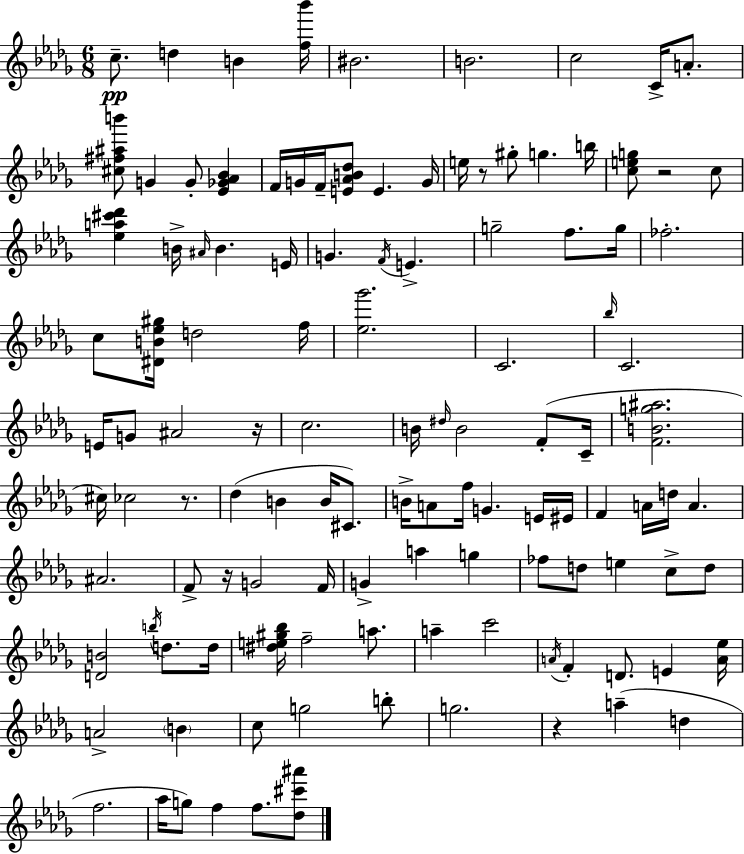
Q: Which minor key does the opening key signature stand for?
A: Bb minor